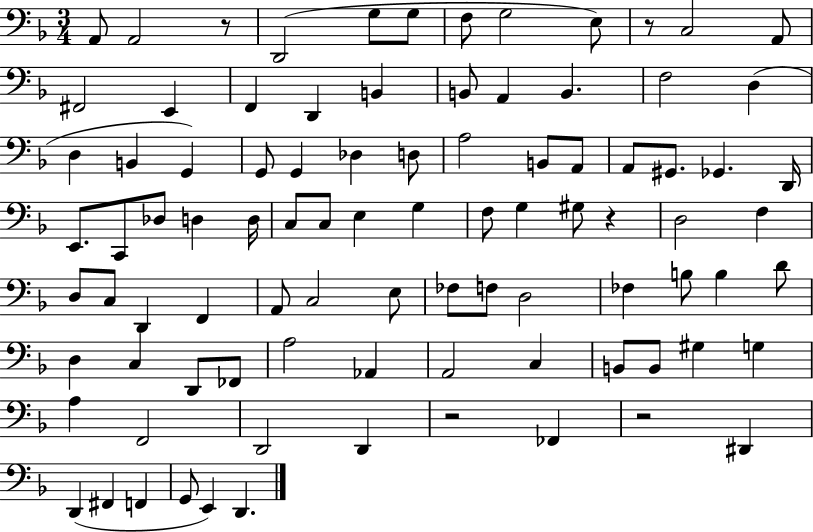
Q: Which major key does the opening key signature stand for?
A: F major